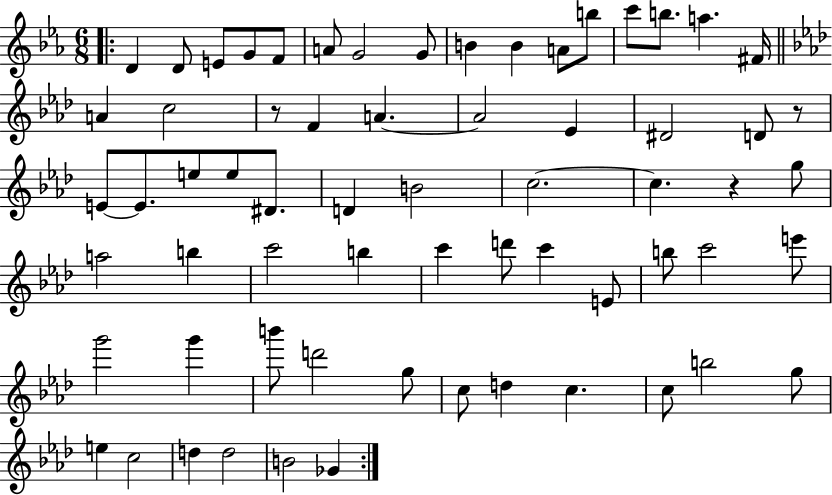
X:1
T:
M:6/8
L:1/8
K:Eb
|: D2 D =E G F | =A G4 G | =B2 =B2 =A =b | c' =b3/2 =a3 ^F/2 ||
K:Ab
=A2 c4 | z F2 =A3- | =A4 E2 | ^D4 =D z |
=E- =E3/2 =e =e ^D3/2 | =D2 =B4 | c6- | c3 z2 g |
=a4 =b2 | c'4 =b2 | c'2 =d' c'2 =E | =b c'4 =e' |
g'4 g'2 | =b' =d'4 g | c =d2 c3 | c =b4 g |
=e2 c4 | =d2 =d4 | =B4 _G2 :|